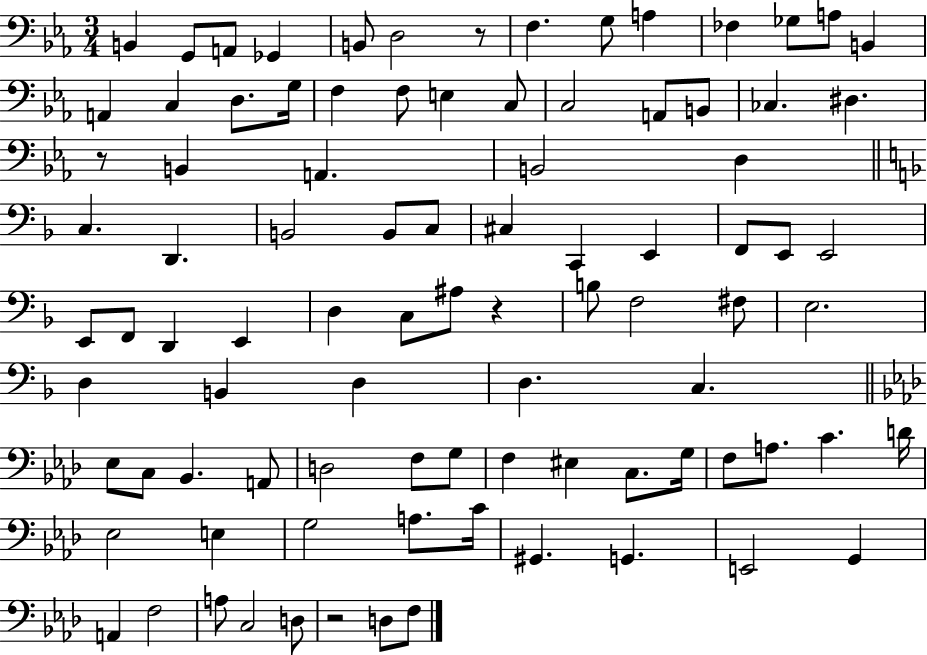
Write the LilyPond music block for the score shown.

{
  \clef bass
  \numericTimeSignature
  \time 3/4
  \key ees \major
  b,4 g,8 a,8 ges,4 | b,8 d2 r8 | f4. g8 a4 | fes4 ges8 a8 b,4 | \break a,4 c4 d8. g16 | f4 f8 e4 c8 | c2 a,8 b,8 | ces4. dis4. | \break r8 b,4 a,4. | b,2 d4 | \bar "||" \break \key f \major c4. d,4. | b,2 b,8 c8 | cis4 c,4 e,4 | f,8 e,8 e,2 | \break e,8 f,8 d,4 e,4 | d4 c8 ais8 r4 | b8 f2 fis8 | e2. | \break d4 b,4 d4 | d4. c4. | \bar "||" \break \key f \minor ees8 c8 bes,4. a,8 | d2 f8 g8 | f4 eis4 c8. g16 | f8 a8. c'4. d'16 | \break ees2 e4 | g2 a8. c'16 | gis,4. g,4. | e,2 g,4 | \break a,4 f2 | a8 c2 d8 | r2 d8 f8 | \bar "|."
}